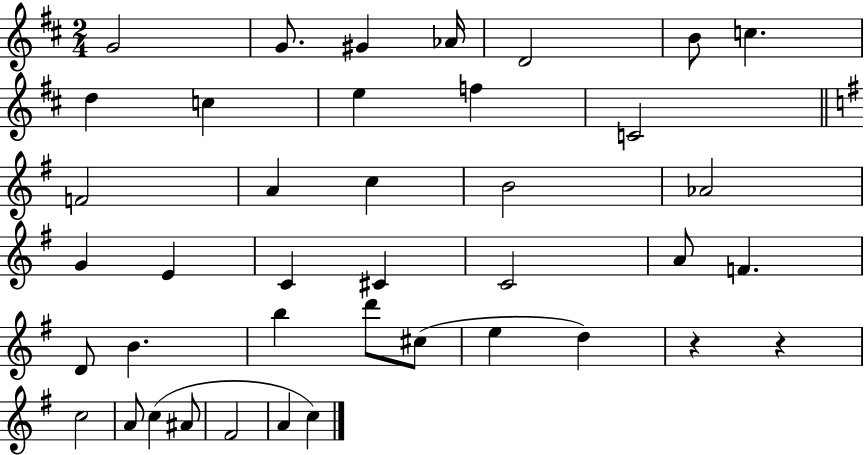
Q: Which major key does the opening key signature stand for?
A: D major